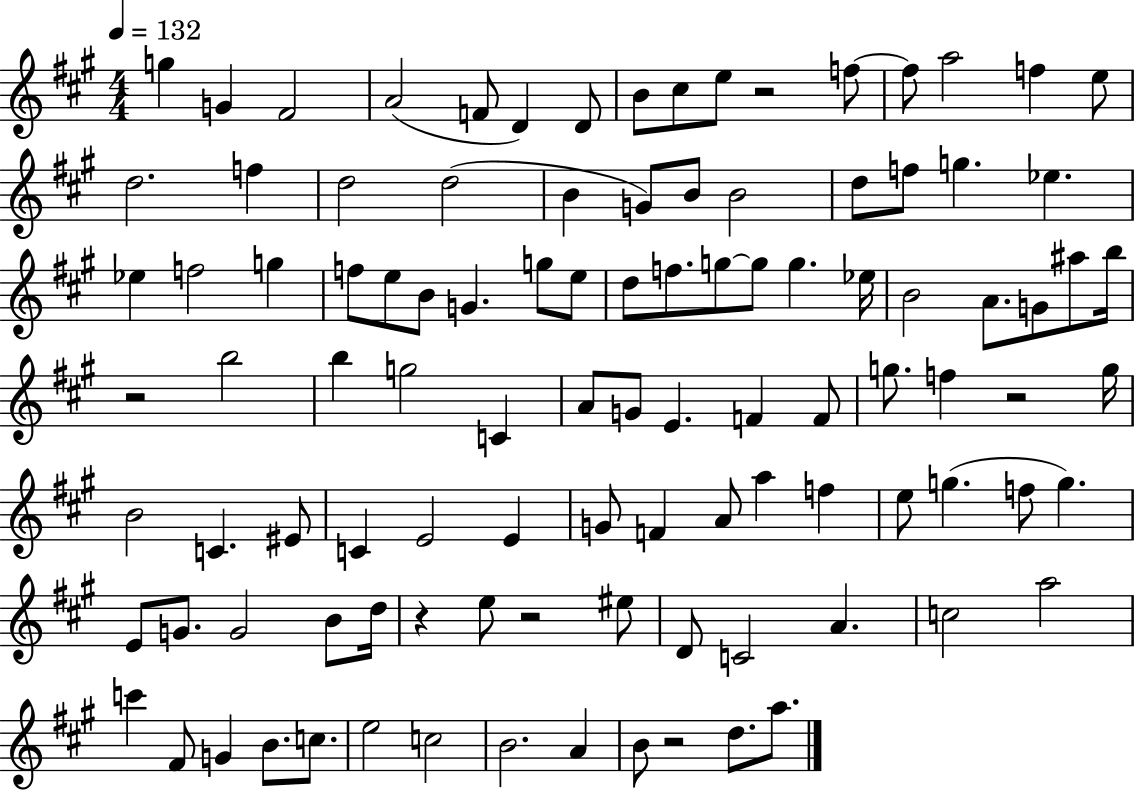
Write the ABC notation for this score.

X:1
T:
M:4/4
L:1/8
Q:1/4=132
K:A
=g2 =G2 F4 | (A4 =F D2) D | B c e z4 =f- | =f a4 =f2 e |
d6 =f2 | d4 (d4 | B2 =G) B B4 | d =f =g3 _e3 |
_e2 =f4 =g2 | =f e B =G3 =g e | d =f3/2 =g- =g =g3 _e/2 | B4 A3/2 =G ^a b/2 |
z4 b4 | b2 =g4 =C2 | A =G E3 =F2 =F | =g3/2 =f2 z4 =g/2 |
B4 =C3 ^E | =C2 E4 E2 | =G =F2 A a2 =f2 | e (=g3 =f =g3) |
E =G3/2 =G4 B d/2 | z2 e z4 ^e | D =C4 A3 | =c4 a4 |
=c'2 F =G2 B3/2 =c3/2 | e4 =c4 | B6 A2 | B z4 d3/2 a3/2 |]